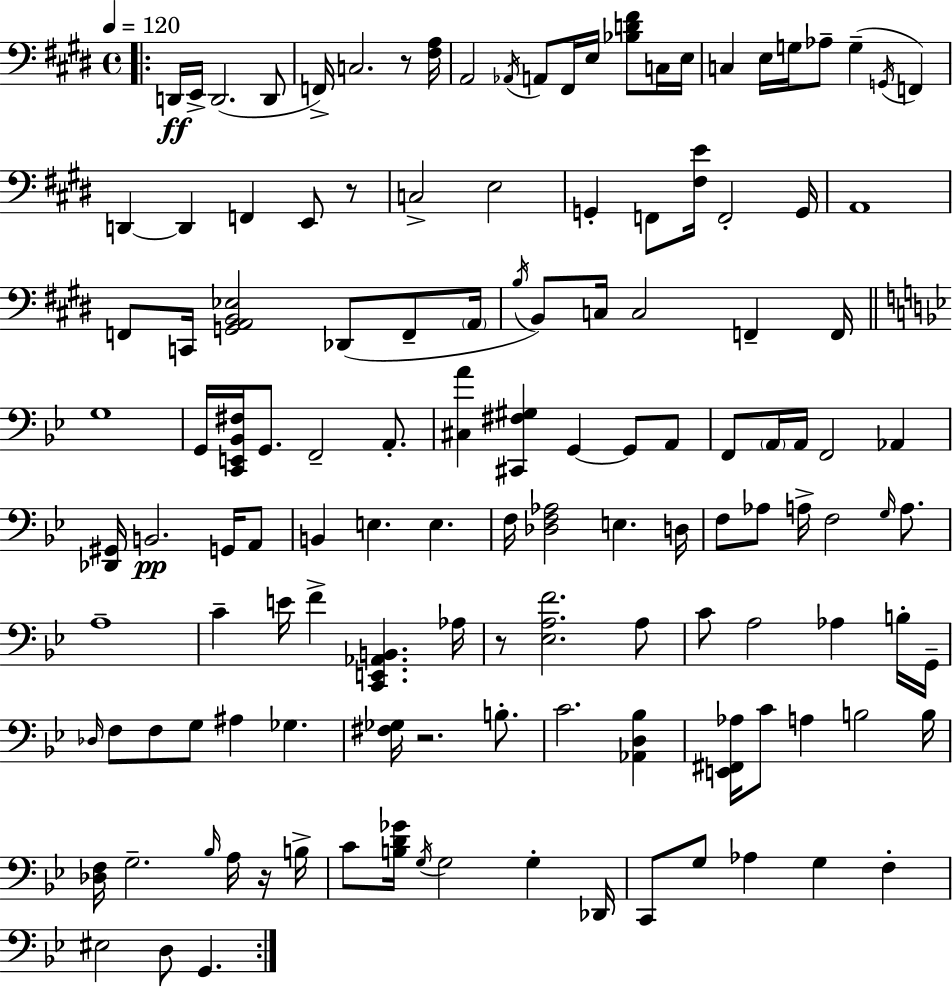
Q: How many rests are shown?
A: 5